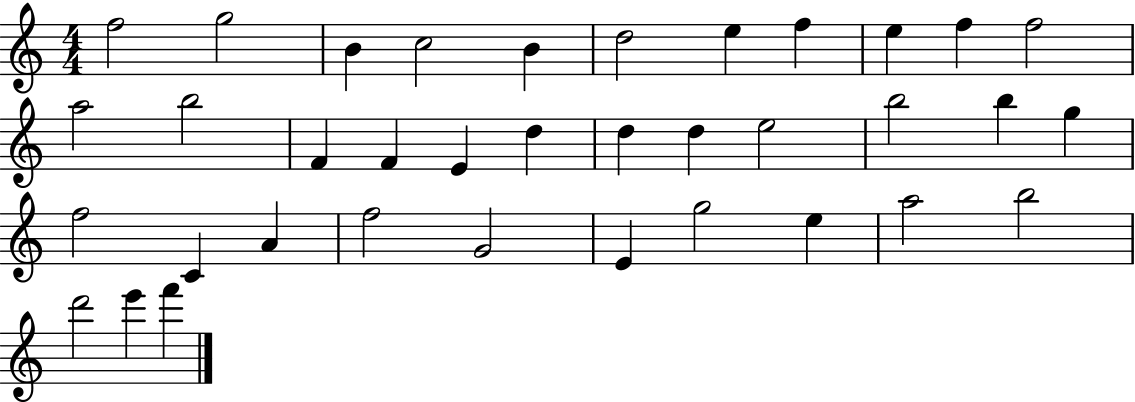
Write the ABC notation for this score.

X:1
T:
M:4/4
L:1/8
K:C
f4 g4 | B2 c4 B2 | d4 e2 f2 | e2 f2 f4 |
a4 b4 | F2 F2 E2 d2 | d2 d2 e4 | b4 b2 g2 |
f4 C2 A2 | f4 G4 | E2 g4 e2 | a4 b4 |
d'4 e'2 f'2 |]